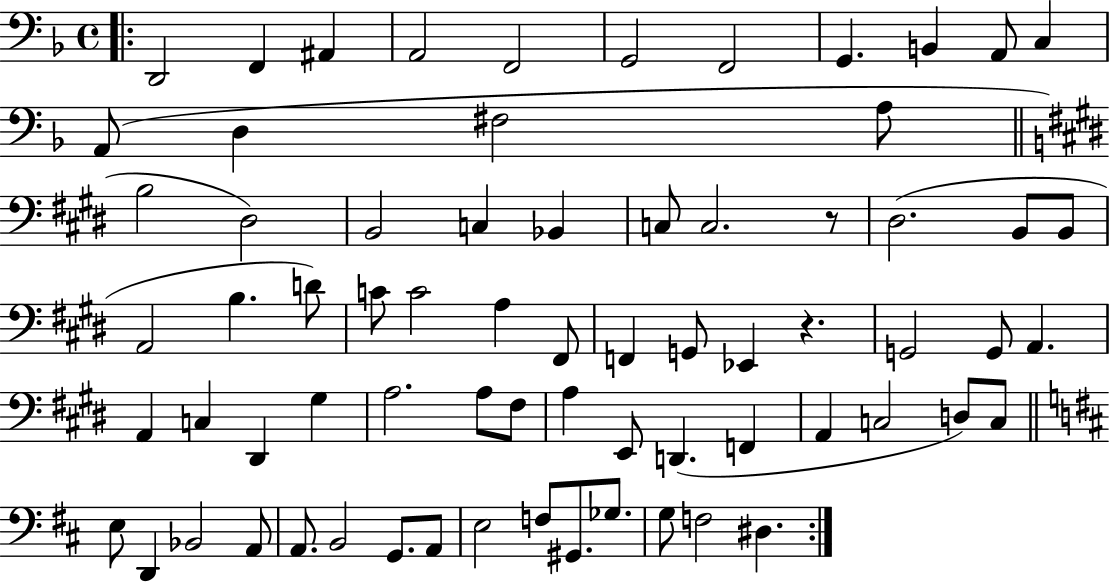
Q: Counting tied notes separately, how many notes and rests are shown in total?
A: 70